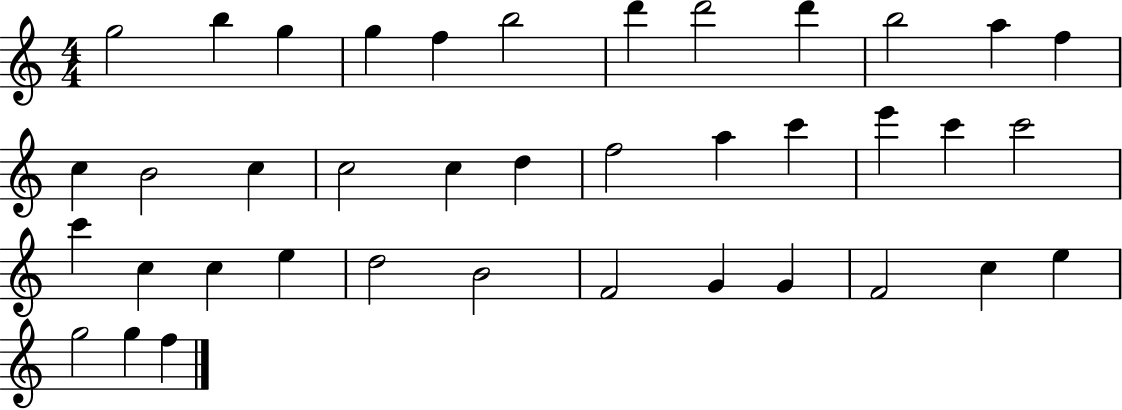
{
  \clef treble
  \numericTimeSignature
  \time 4/4
  \key c \major
  g''2 b''4 g''4 | g''4 f''4 b''2 | d'''4 d'''2 d'''4 | b''2 a''4 f''4 | \break c''4 b'2 c''4 | c''2 c''4 d''4 | f''2 a''4 c'''4 | e'''4 c'''4 c'''2 | \break c'''4 c''4 c''4 e''4 | d''2 b'2 | f'2 g'4 g'4 | f'2 c''4 e''4 | \break g''2 g''4 f''4 | \bar "|."
}